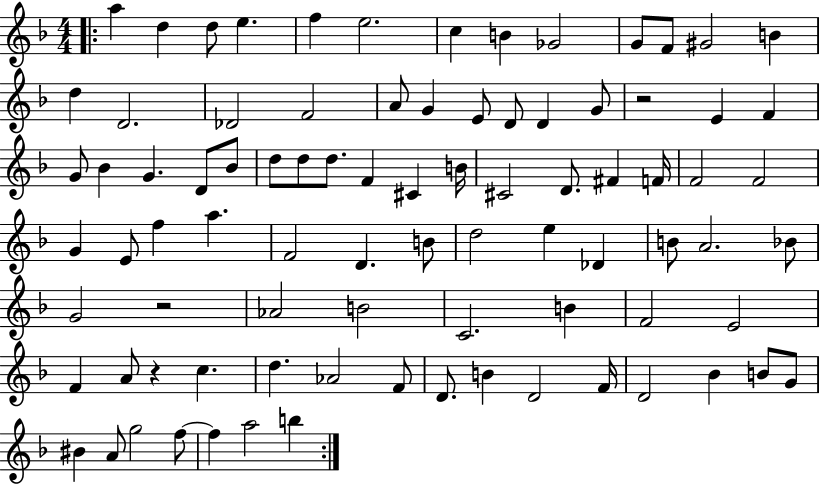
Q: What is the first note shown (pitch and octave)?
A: A5